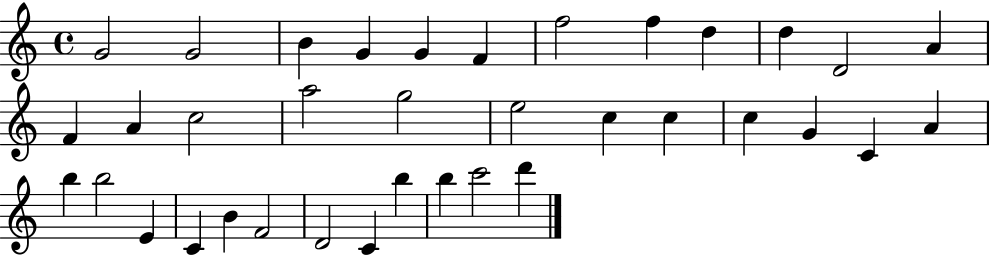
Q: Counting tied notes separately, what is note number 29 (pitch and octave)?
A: B4